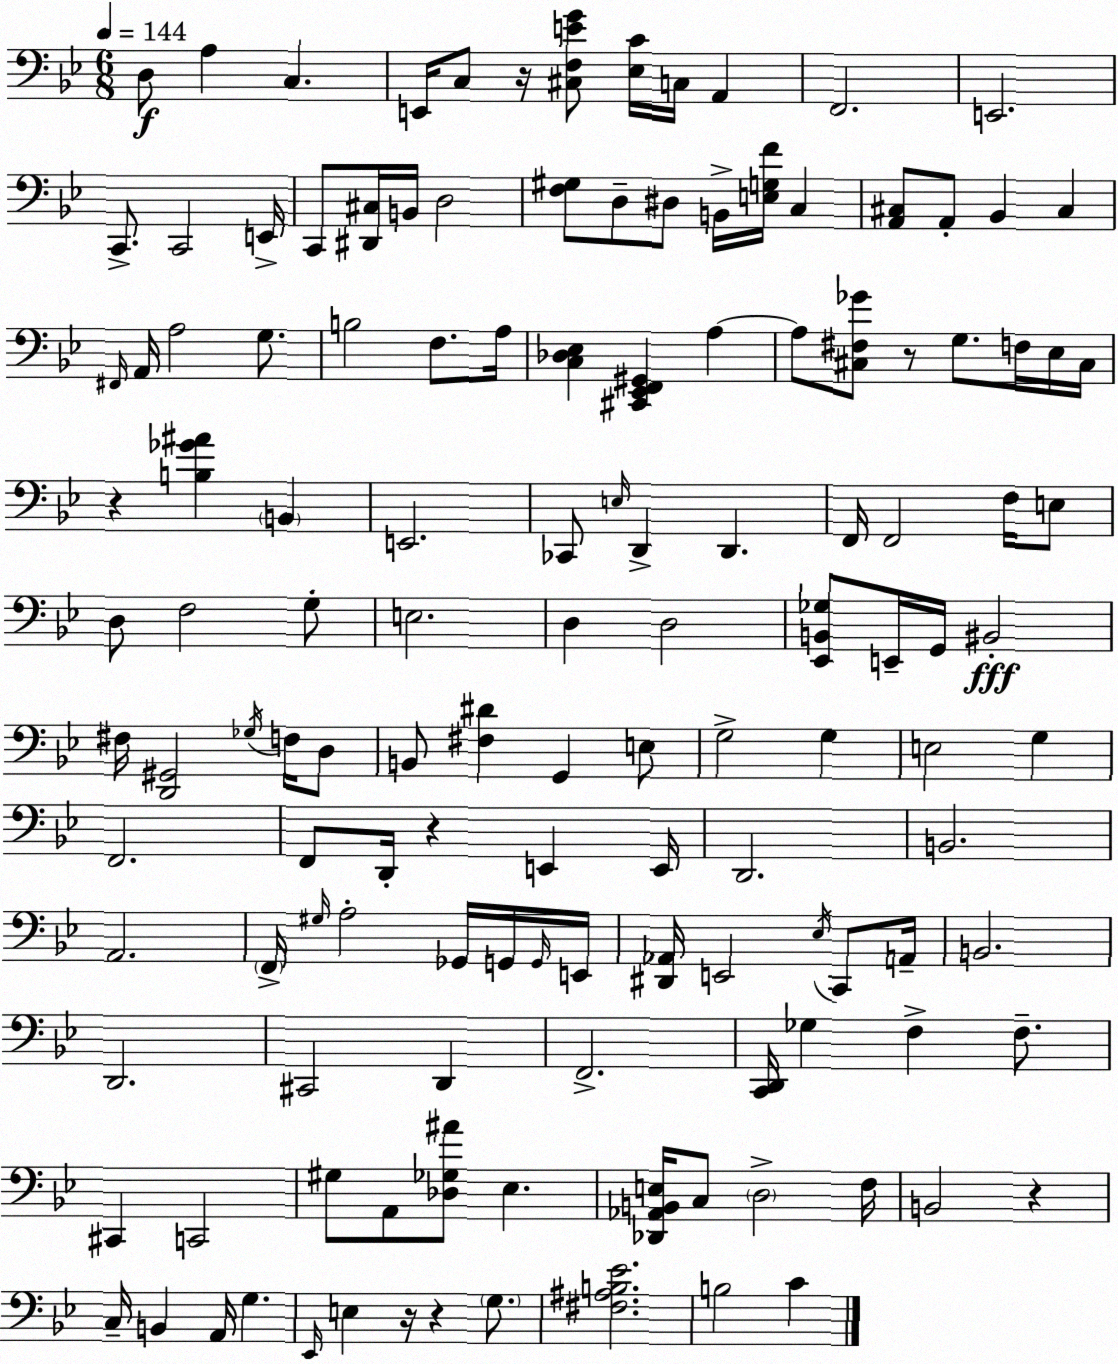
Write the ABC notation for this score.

X:1
T:
M:6/8
L:1/8
Q:1/4=144
K:Bb clef=bass
!f!D, A,2 C,3 | =E,,/2 C, z/2 [^C,F,=EG] [_E,=C]/2 =C,/2 A,,2 | F,,6 | =E,,6 |
!accent!C,,3/2 C,,4 !accent!=E,,/2 | C,, [^D,,^C,]/2 =B,,/2 =D,4 | [F,^G,] !tenuto!D, ^D, !accent!=B,,/2 [=E,=G,F]/2 C,2 | [A,,^C,] .A,, B,,2 ^C,2 |
{^F,,/2} A,,/2 A,4 G,3/2 | =B,4 F,3/2 A,/2 | [C,_D,E,]2 [^C,,E,,F,,^G,,]2 A,2- | A, [^C,^F,_G] z =G,3/2 =F,/2 E,/2 ^C,/2 |
z2 [=B,_G^A]2 =B,,2 | =E,,6 | _C,, {=E,/2} !accent!D,,2 D,,3 | F,,/2 F,,4 F,/2 =E, |
D, F,4 .G, | =E,6 | D,2 D,4 | [E,,=B,,_G,] !tenuto!=E,,/2 =G,,/2 !fff!.^B,,4 |
^F,/2 [D,,^G,,]4 {/_G,/2} =F,/2 D, | =B,, [^F,^D]2 G,,2 =E, | !accent!G,4 G,2 | =E,4 G,2 |
F,,6 | F,, .D,,/2 z2 =E,,2 =E,,/2 | D,,6 | =B,,6 |
A,,6 | !accent!F,,/2 {^G,/2} .A,4 _G,,/2 =G,,/2 {=G,,/2} =E,,/2 | [^D,,_A,,]/2 =E,,4 {/_E,/2} C,, !tenuto!=A,,/2 | =B,,6 |
D,,6 | ^C,,4 D,,2 | !accent!F,,6 | [C,,D,,]/2 _G,2 !accent!F,2 !tenuto!F,3/2 |
^C,,2 =C,,4 | ^G, A,, [_D,_G,^A] E,3 | [_D,,_A,,=B,,=E,]/2 C, !accent!=D,4 F,/2 | =B,,4 z2 |
!tenuto!C,/2 =B,,2 A,,/2 G,3 | {E,,/2} =E,2 z/2 z2 G,3/2 | [^F,^A,=B,E]6 | =B,4 C2 |]